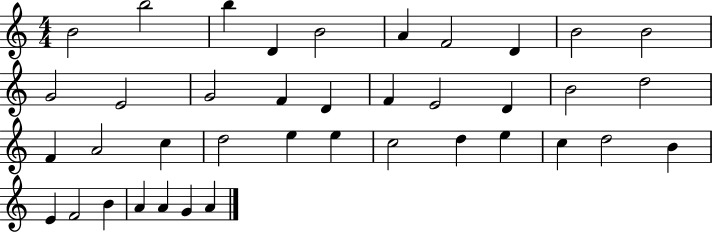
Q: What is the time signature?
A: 4/4